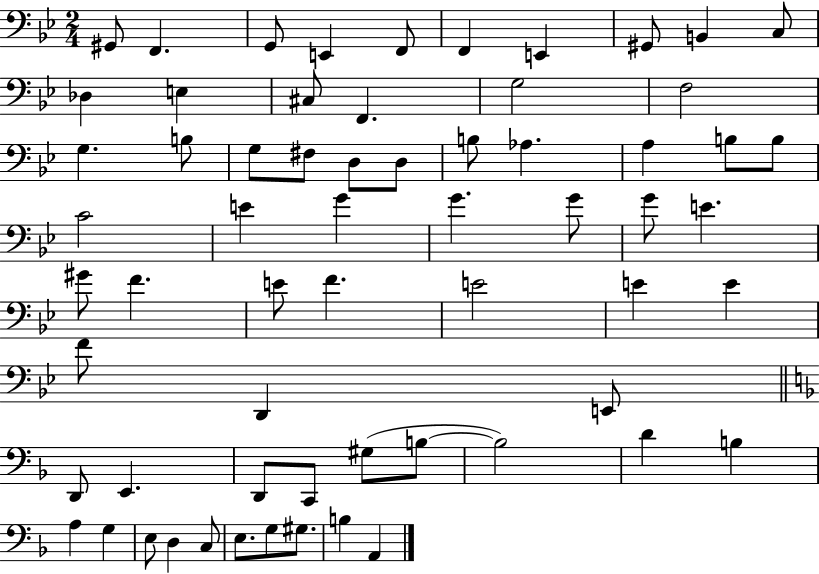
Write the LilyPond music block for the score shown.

{
  \clef bass
  \numericTimeSignature
  \time 2/4
  \key bes \major
  gis,8 f,4. | g,8 e,4 f,8 | f,4 e,4 | gis,8 b,4 c8 | \break des4 e4 | cis8 f,4. | g2 | f2 | \break g4. b8 | g8 fis8 d8 d8 | b8 aes4. | a4 b8 b8 | \break c'2 | e'4 g'4 | g'4. g'8 | g'8 e'4. | \break gis'8 f'4. | e'8 f'4. | e'2 | e'4 e'4 | \break f'8 d,4 e,8 | \bar "||" \break \key d \minor d,8 e,4. | d,8 c,8 gis8( b8~ | b2) | d'4 b4 | \break a4 g4 | e8 d4 c8 | e8. g8 gis8. | b4 a,4 | \break \bar "|."
}